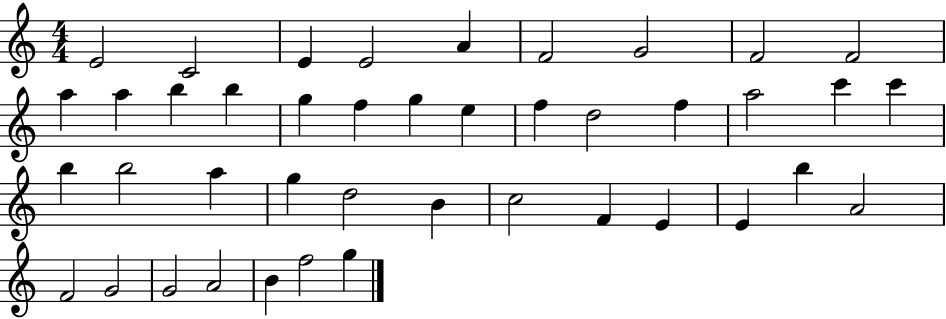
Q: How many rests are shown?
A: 0